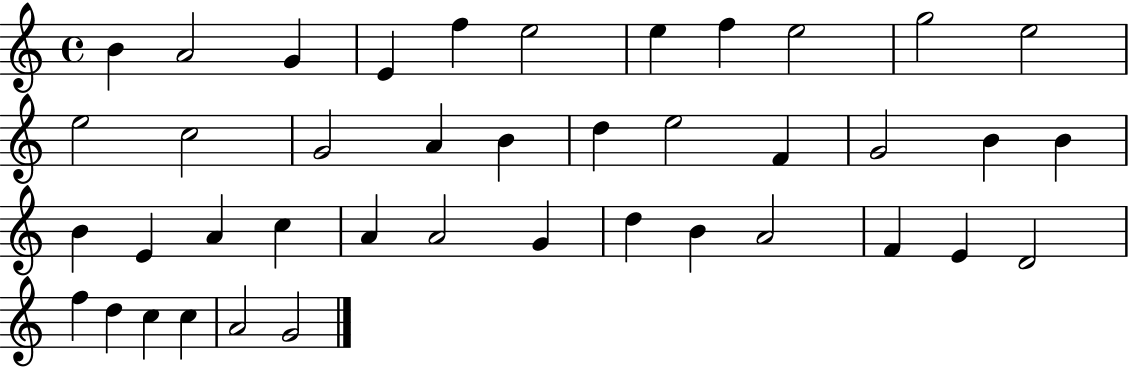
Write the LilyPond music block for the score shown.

{
  \clef treble
  \time 4/4
  \defaultTimeSignature
  \key c \major
  b'4 a'2 g'4 | e'4 f''4 e''2 | e''4 f''4 e''2 | g''2 e''2 | \break e''2 c''2 | g'2 a'4 b'4 | d''4 e''2 f'4 | g'2 b'4 b'4 | \break b'4 e'4 a'4 c''4 | a'4 a'2 g'4 | d''4 b'4 a'2 | f'4 e'4 d'2 | \break f''4 d''4 c''4 c''4 | a'2 g'2 | \bar "|."
}